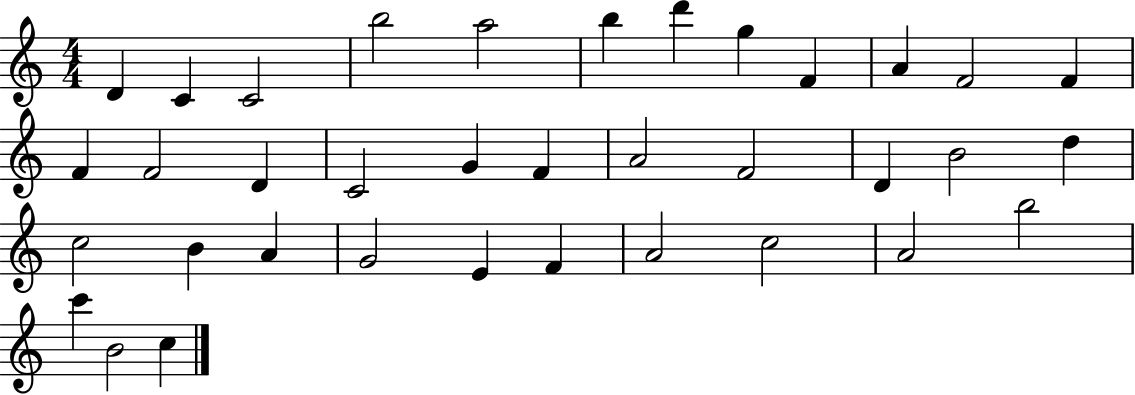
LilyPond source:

{
  \clef treble
  \numericTimeSignature
  \time 4/4
  \key c \major
  d'4 c'4 c'2 | b''2 a''2 | b''4 d'''4 g''4 f'4 | a'4 f'2 f'4 | \break f'4 f'2 d'4 | c'2 g'4 f'4 | a'2 f'2 | d'4 b'2 d''4 | \break c''2 b'4 a'4 | g'2 e'4 f'4 | a'2 c''2 | a'2 b''2 | \break c'''4 b'2 c''4 | \bar "|."
}